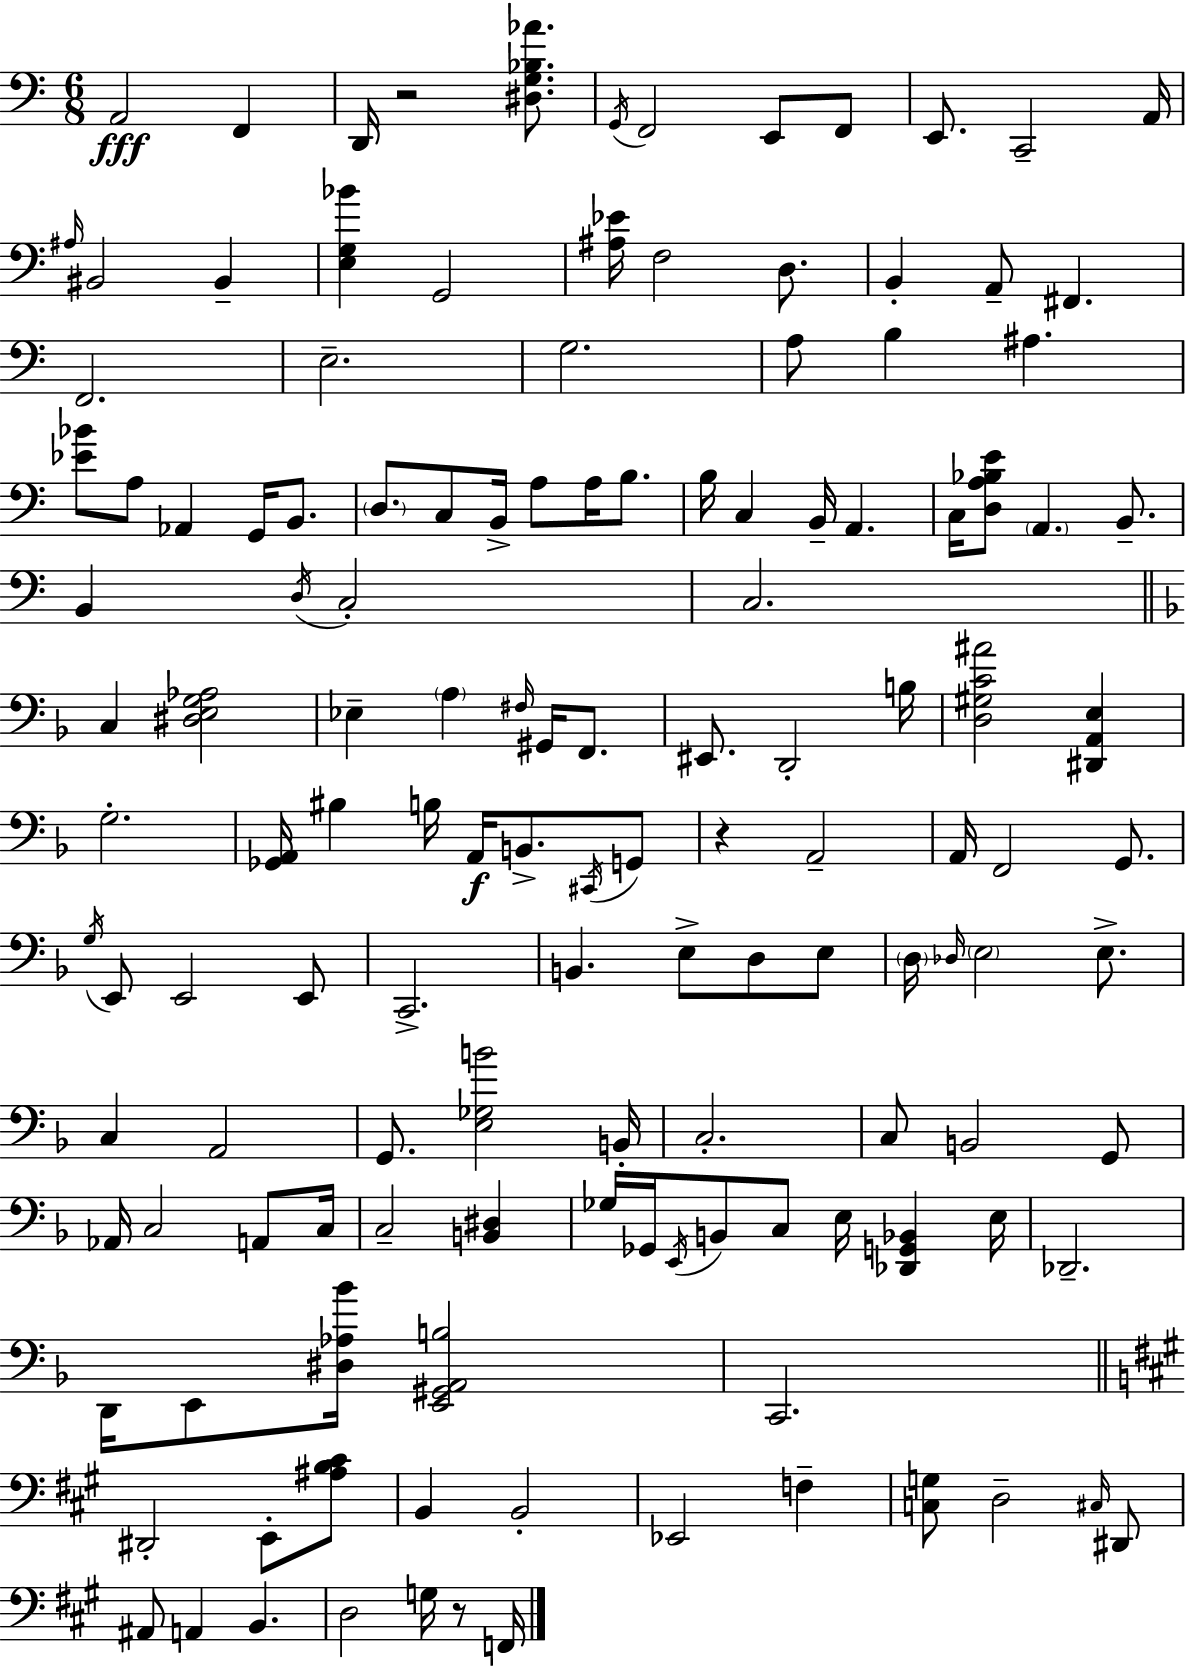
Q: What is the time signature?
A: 6/8